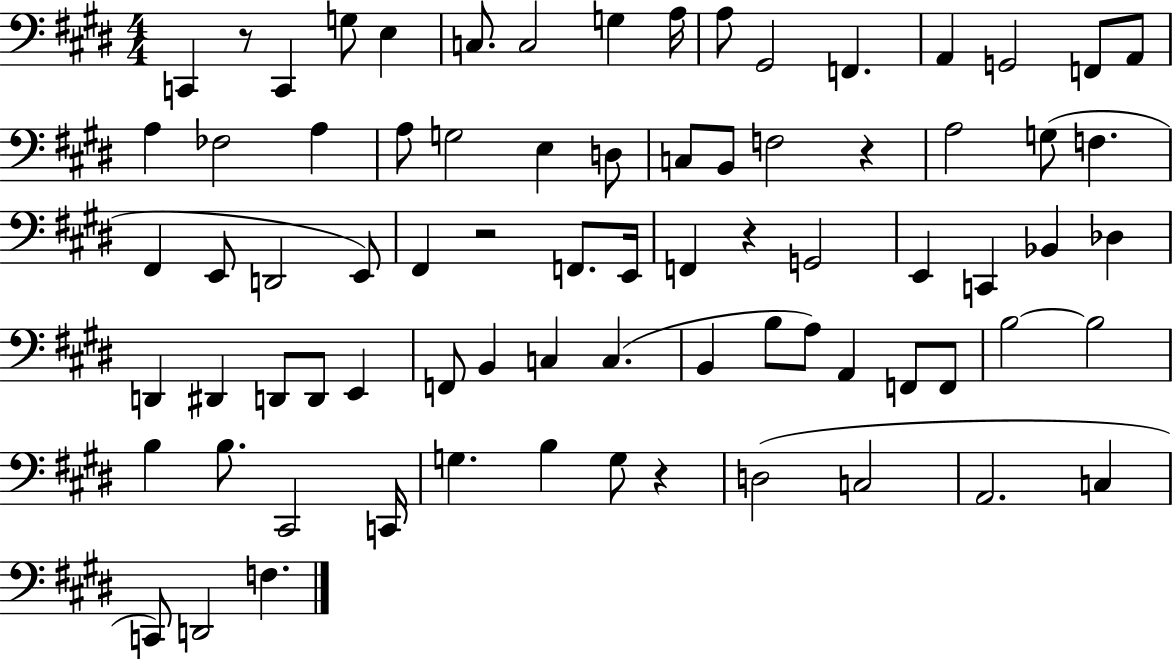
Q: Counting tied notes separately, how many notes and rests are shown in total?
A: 77